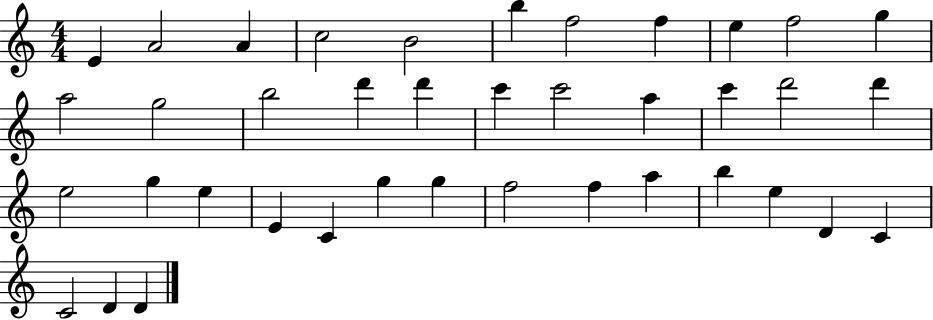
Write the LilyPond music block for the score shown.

{
  \clef treble
  \numericTimeSignature
  \time 4/4
  \key c \major
  e'4 a'2 a'4 | c''2 b'2 | b''4 f''2 f''4 | e''4 f''2 g''4 | \break a''2 g''2 | b''2 d'''4 d'''4 | c'''4 c'''2 a''4 | c'''4 d'''2 d'''4 | \break e''2 g''4 e''4 | e'4 c'4 g''4 g''4 | f''2 f''4 a''4 | b''4 e''4 d'4 c'4 | \break c'2 d'4 d'4 | \bar "|."
}